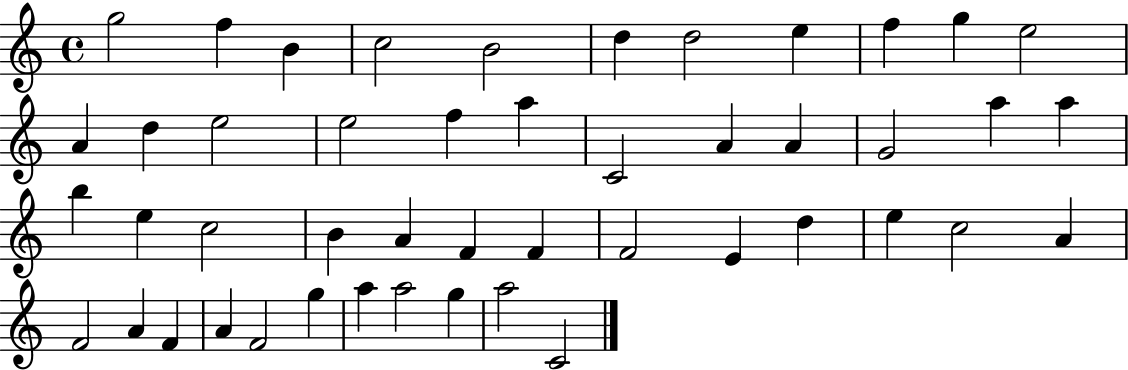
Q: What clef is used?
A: treble